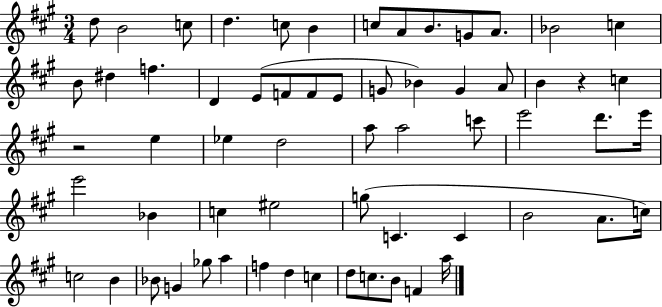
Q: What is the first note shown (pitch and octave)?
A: D5